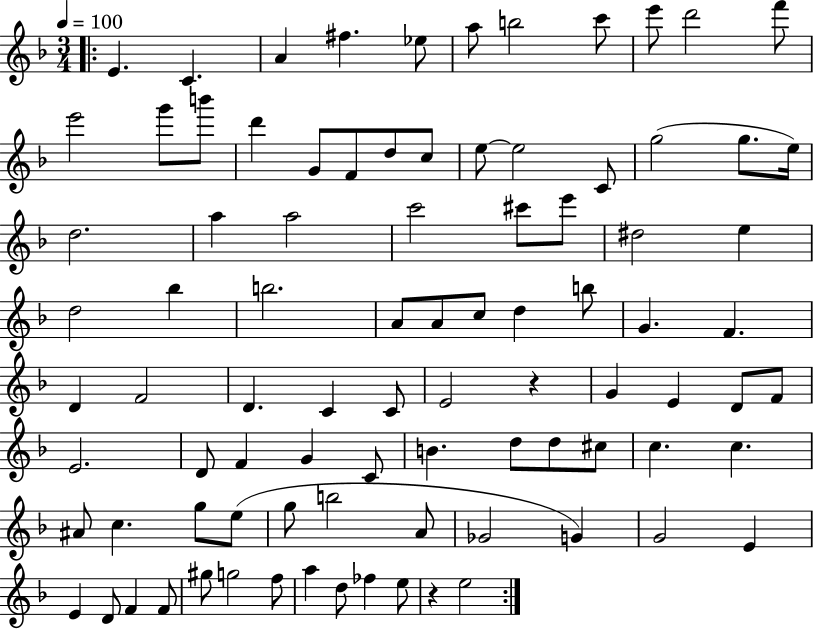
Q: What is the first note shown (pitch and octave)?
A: E4